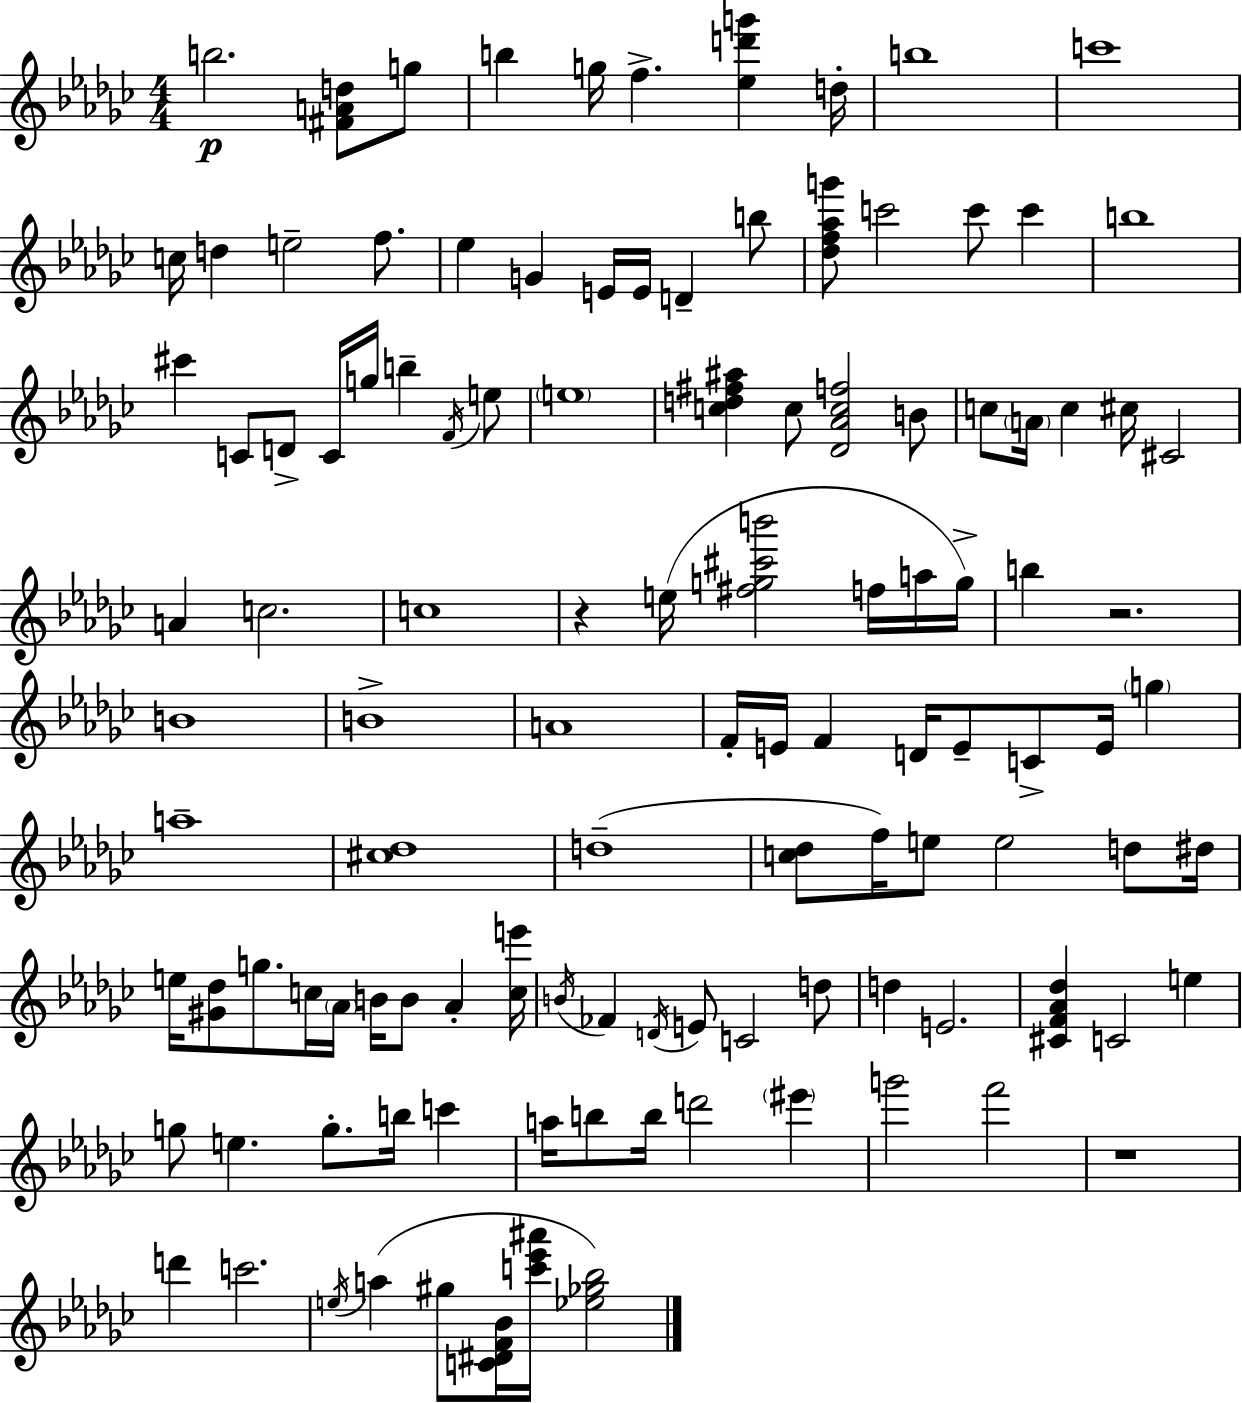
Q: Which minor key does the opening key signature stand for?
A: Eb minor